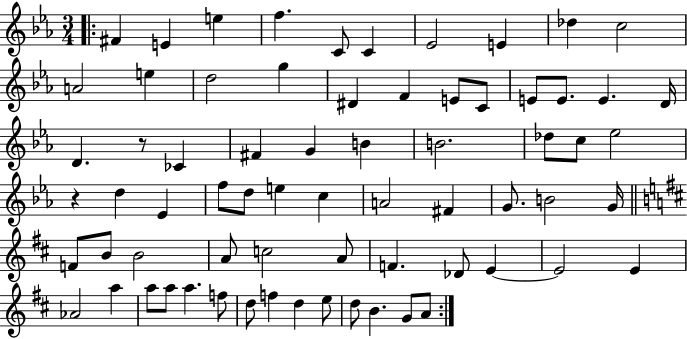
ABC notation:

X:1
T:
M:3/4
L:1/8
K:Eb
|: ^F2 =E2 =e2 | f3 C C2 | E4 =E2 | _d2 c4 |
=A4 =e2 | d4 g2 | ^D2 F2 =E C | =E =E3/2 =E3 D/2 |
D3 z _C2 | ^F2 G2 =B2 | =B6 | _d c e4 |
z2 d2 E2 | f d =e2 c2 | =A4 ^F2 | G3/2 =B4 G/2 ||
K:Bm
=F B B4 | A =c4 A | =F3 _D E2- | E4 E2 |
_A4 =a2 | a a a3 =f | d =f2 d2 e | d B3 G A :|